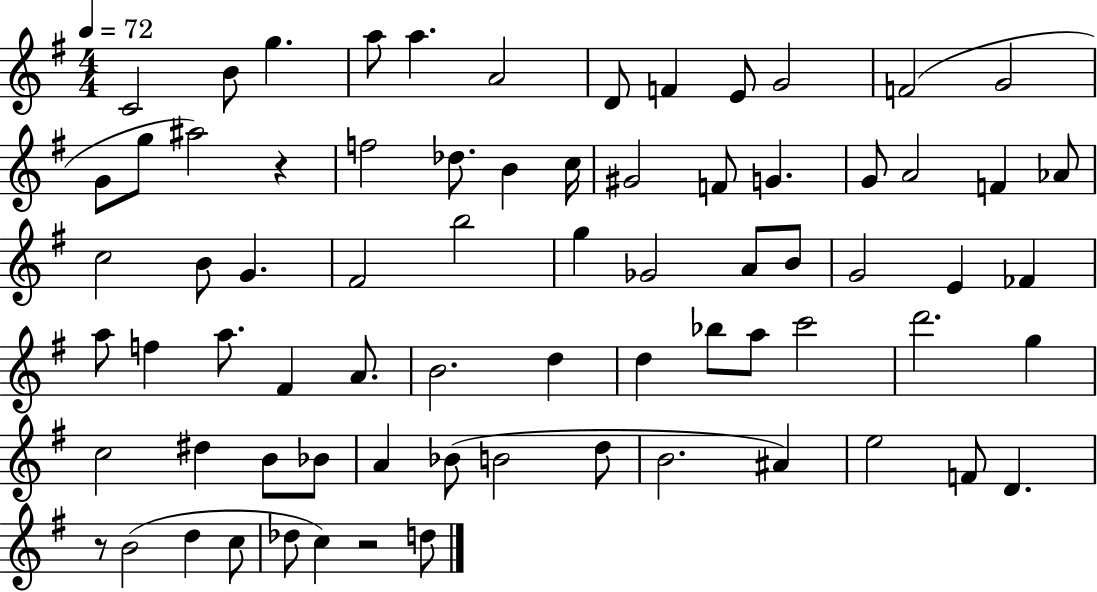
{
  \clef treble
  \numericTimeSignature
  \time 4/4
  \key g \major
  \tempo 4 = 72
  c'2 b'8 g''4. | a''8 a''4. a'2 | d'8 f'4 e'8 g'2 | f'2( g'2 | \break g'8 g''8 ais''2) r4 | f''2 des''8. b'4 c''16 | gis'2 f'8 g'4. | g'8 a'2 f'4 aes'8 | \break c''2 b'8 g'4. | fis'2 b''2 | g''4 ges'2 a'8 b'8 | g'2 e'4 fes'4 | \break a''8 f''4 a''8. fis'4 a'8. | b'2. d''4 | d''4 bes''8 a''8 c'''2 | d'''2. g''4 | \break c''2 dis''4 b'8 bes'8 | a'4 bes'8( b'2 d''8 | b'2. ais'4) | e''2 f'8 d'4. | \break r8 b'2( d''4 c''8 | des''8 c''4) r2 d''8 | \bar "|."
}